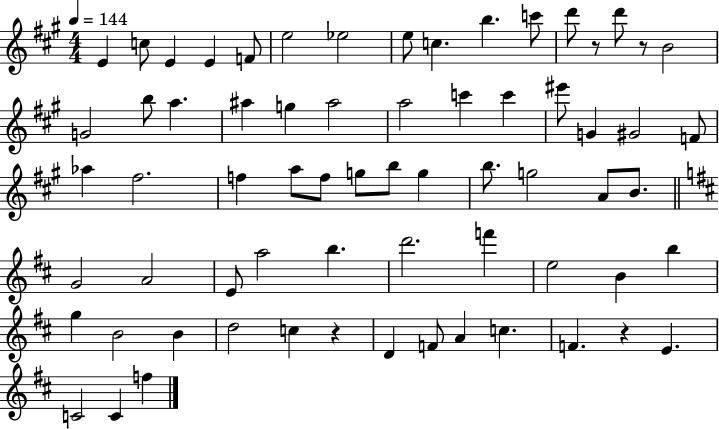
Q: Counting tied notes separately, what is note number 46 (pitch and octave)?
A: F6